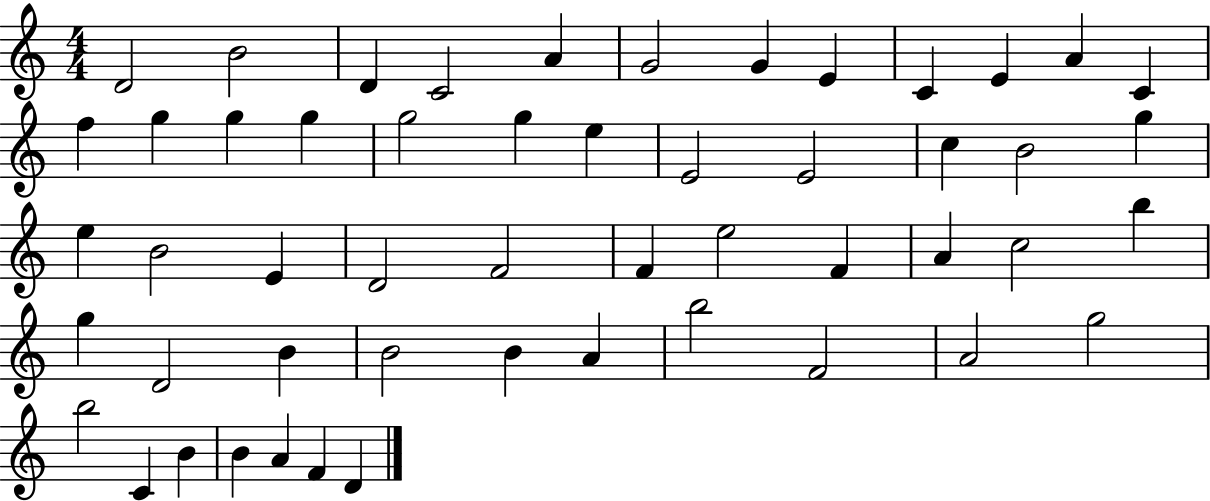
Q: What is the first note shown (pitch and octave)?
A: D4